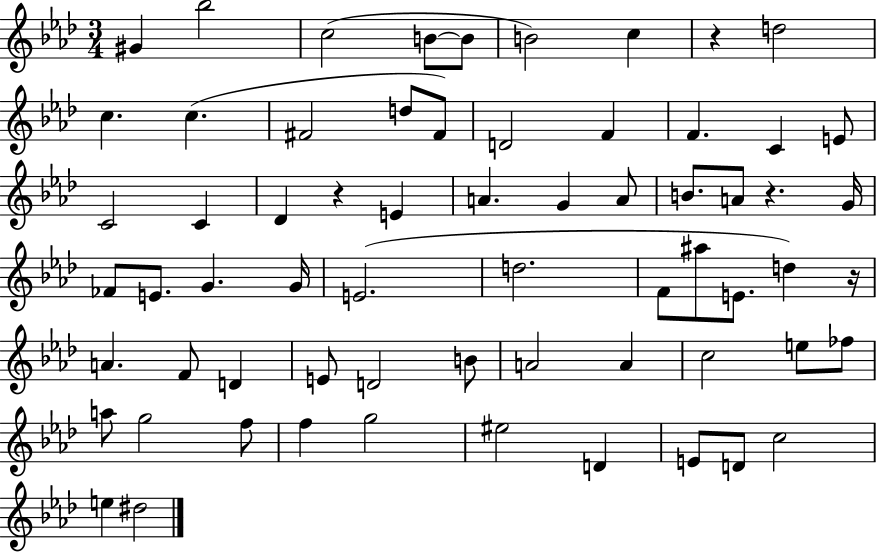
G#4/q Bb5/h C5/h B4/e B4/e B4/h C5/q R/q D5/h C5/q. C5/q. F#4/h D5/e F#4/e D4/h F4/q F4/q. C4/q E4/e C4/h C4/q Db4/q R/q E4/q A4/q. G4/q A4/e B4/e. A4/e R/q. G4/s Fb4/e E4/e. G4/q. G4/s E4/h. D5/h. F4/e A#5/e E4/e. D5/q R/s A4/q. F4/e D4/q E4/e D4/h B4/e A4/h A4/q C5/h E5/e Fb5/e A5/e G5/h F5/e F5/q G5/h E#5/h D4/q E4/e D4/e C5/h E5/q D#5/h